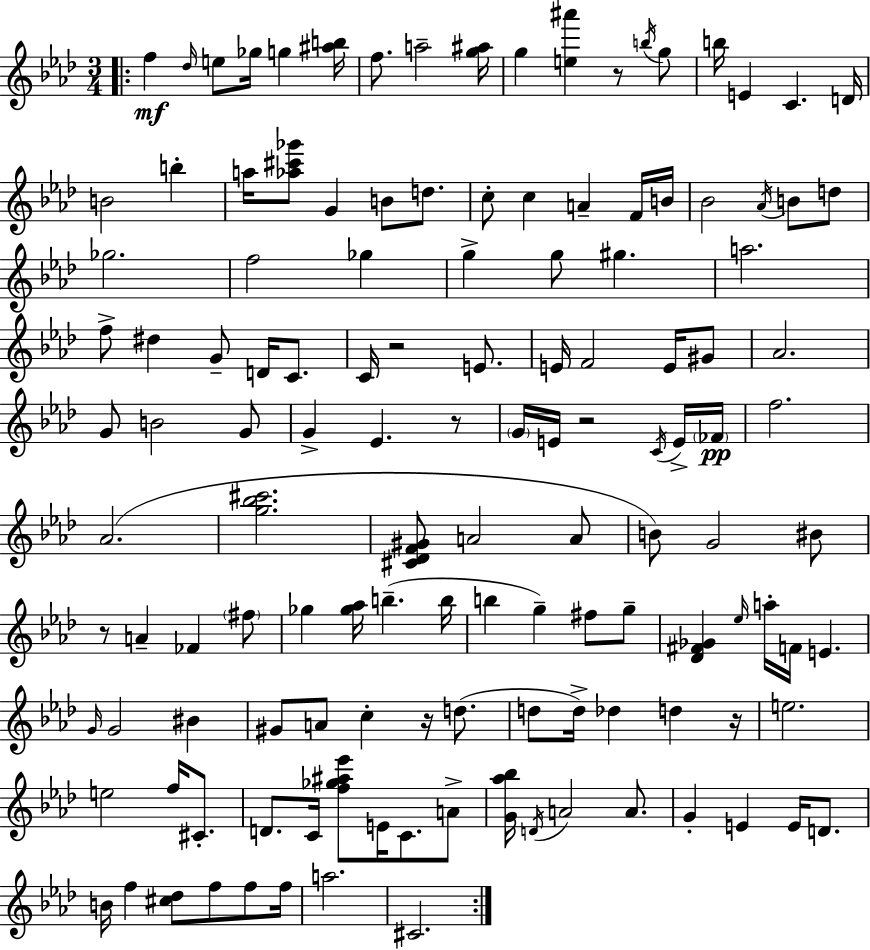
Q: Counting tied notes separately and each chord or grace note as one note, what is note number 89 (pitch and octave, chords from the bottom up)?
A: G4